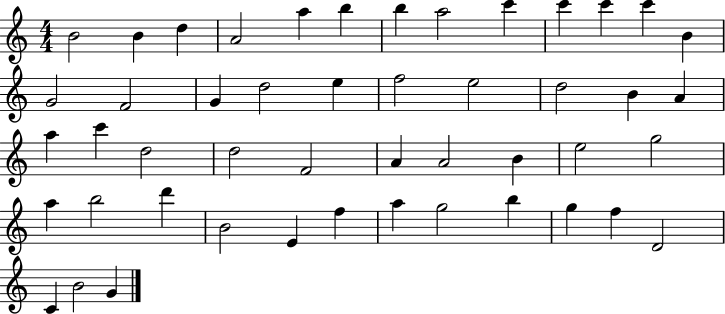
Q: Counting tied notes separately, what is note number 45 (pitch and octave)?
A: D4